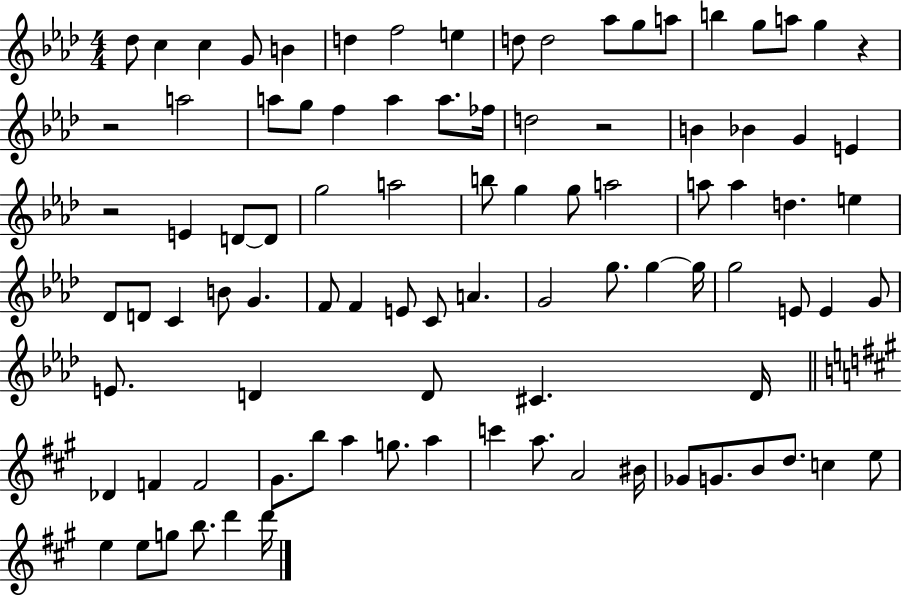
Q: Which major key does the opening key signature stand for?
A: Ab major